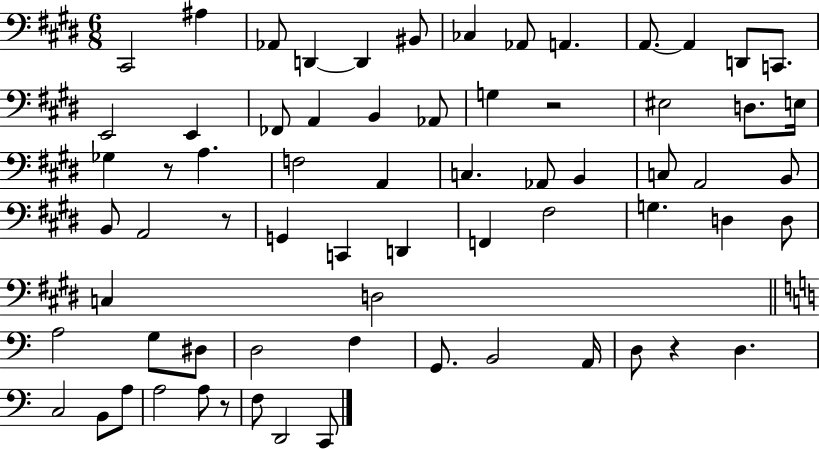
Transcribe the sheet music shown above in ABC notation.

X:1
T:
M:6/8
L:1/8
K:E clef=bass
C,,4 ^A,2 | _A,, =D,,2- =D,,2 ^B,, | _C,2 _A,, =A,,3 | A,,3/2- A,,2 =D,, =C,,3/2 |
E,,4 E,,2 | _F,, A,,2 B,,2 _A,, | =G,2 z4 | ^E,4 =D,3/2 =E,/2 |
_G,2 z A,3 | =F,4 A,,2 | =C,3 _A,, B,,2 | =C, A,,4 B,, |
B,, A,,4 z | =G,,2 =C,,2 =D,,2 | =F,,2 ^F,4 | =G,3 =D,2 =D, |
=C,2 =D,4 ||
K:C clef=bass
A,4 G, ^D, | D,4 F,2 | G,,3/2 B,,4 A,,/2 | D, z2 D,3 |
C,4 B,, A, | A,4 A, z | F, D,,4 C,, |]